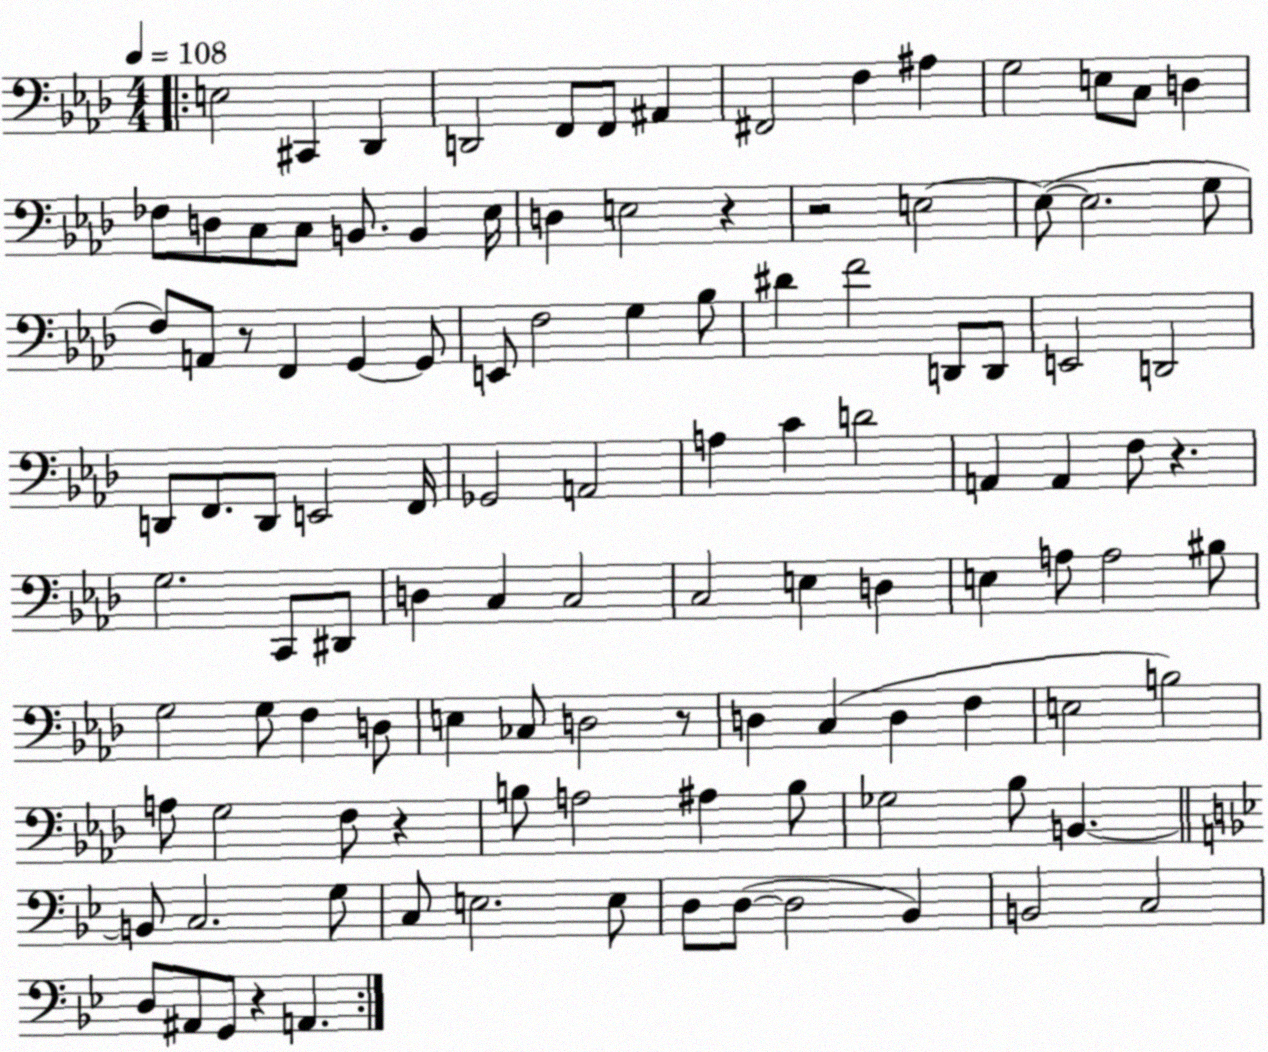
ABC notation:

X:1
T:
M:4/4
L:1/8
Q:1/4=108
K:Ab clef=bass
|: =E,4 ^C,,2 D,,2 | =D,,4 F,, F,, ^A,,2 | ^F,,4 =F,2 ^A,2 | G,4 =E, C, =D,2 |
_F, =D, C, C, =B,,3/2 =B,,2 E,/2 | =D,2 =E,4 z2 | z4 =E,4- | (=E,- =E,6 G, |
F,) =A,, z F,,2 G,,2- G,, | =E,, F,4 G,2 B, | ^D2 F4 =D,, =D,, | =E,,4 =D,,4 |
=D,, F,,3/2 =D,, =E,,4 F,,/2 | _G,,4 =A,,4 | =A,2 C2 =D4 | =A,,2 =A,,2 F, z3 |
G,6 C,, ^D,, | =D,2 C,2 C,4 | C,4 =E,2 =D,2 | =E,2 =A, =A,4 ^B, |
G,4 G, F,2 =D, | =E,2 _C, =D,4 z | =D,2 (C,2 =D,2 F,2 | =E,4 =B,4) |
=A, G,4 F, z2 | =B, =A,4 ^A,2 =B, | _G,4 B, =B,,3- ||
K:Bb clef=bass
=B,, C,6 G, | C, =E,6 =E, | D, (D,- D,4 B,,2) | =B,,4 C,4 |
D, ^A,, G,, z2 =A,,3 :|